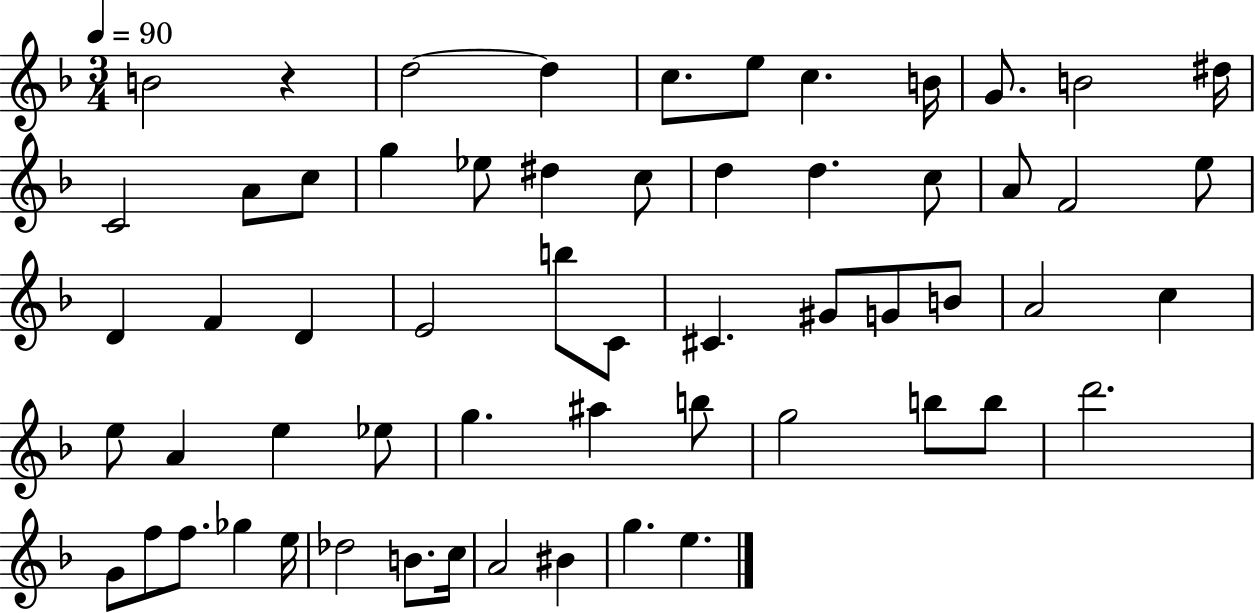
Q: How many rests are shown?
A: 1